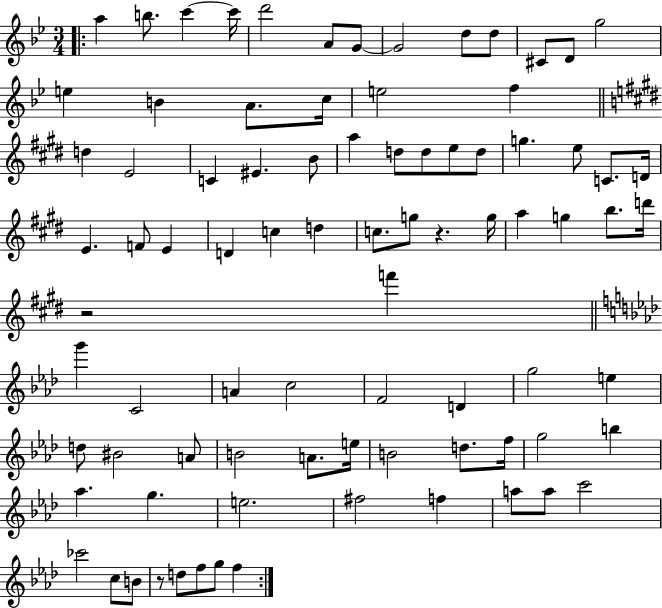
X:1
T:
M:3/4
L:1/8
K:Bb
|: a2 =b3/2 c'2- c'/2 | d'4 A G- | G4 d d | ^C D g4 |
=e2 =B2 A3/2 c/2 | =e4 f2 ||
K:E
=d2 E4 | =C2 ^E3 B | a2 =d =d e =d | =g3 e =C3/2 =D/2 |
E3 =F E2 | =D2 =c2 =d2 | =c3/2 =g z3 =g/2 | a2 =g2 b3/2 =d'/2 |
z4 =f'2 ||
K:Ab
g'2 C4 | =A2 c4 | F4 =D2 | g4 =e2 |
=d ^B4 =A | =B4 =A3/2 =e/2 | =B4 =d3/2 f/2 | g4 =b2 |
a3 g3 | =e6 | ^f4 =f2 | =a =a c'4 |
_c'4 =c =B | z =d f g f2 :|